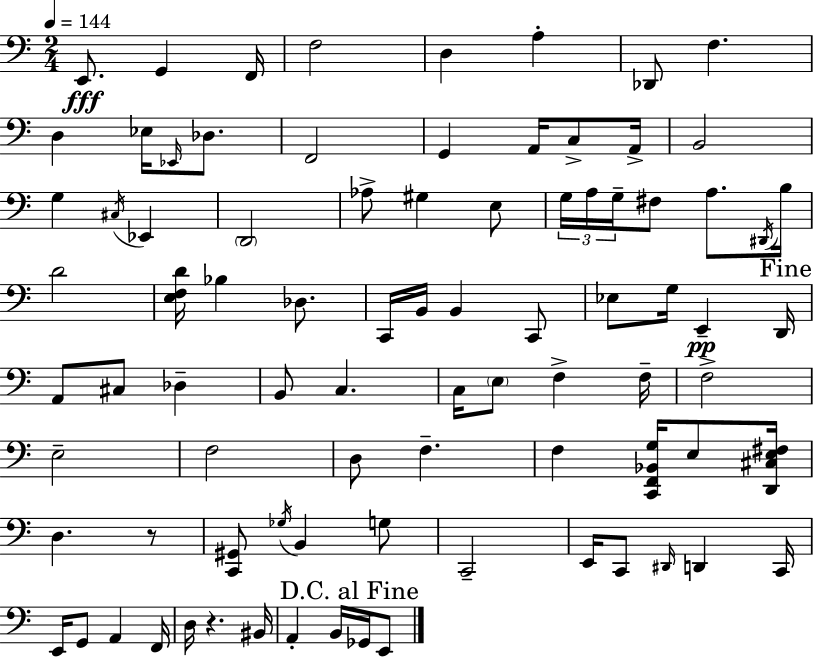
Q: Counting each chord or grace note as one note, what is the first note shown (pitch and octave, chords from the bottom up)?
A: E2